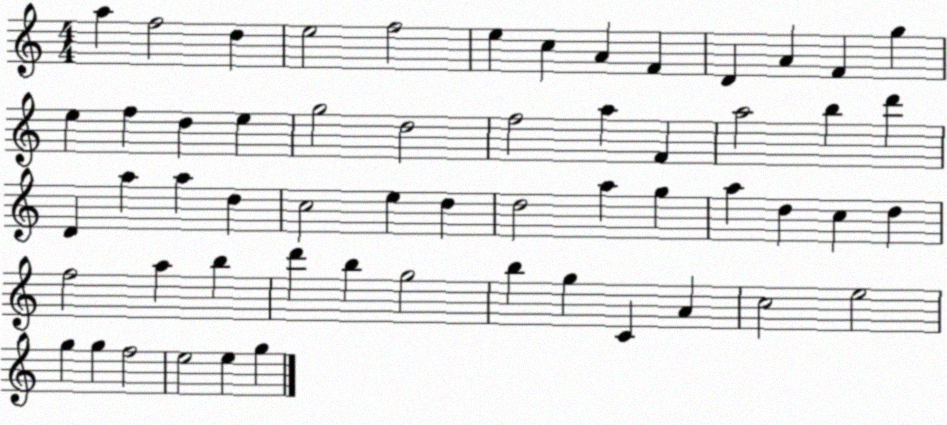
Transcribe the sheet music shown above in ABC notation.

X:1
T:
M:4/4
L:1/8
K:C
a2 f4 d2 | e4 f4 | e2 c2 A2 F2 | D2 A2 F2 g2 |
e2 f2 d2 e2 | g4 d4 | f4 a2 F2 | a4 b2 d'2 |
D2 a2 a2 d2 | c4 e2 d2 | d4 a2 g2 | a2 d2 c2 d2 |
f4 a2 b2 | d'2 b2 g4 | b2 g2 C2 A2 | c4 e4 |
g2 g2 f4 | e4 e2 g2 |]